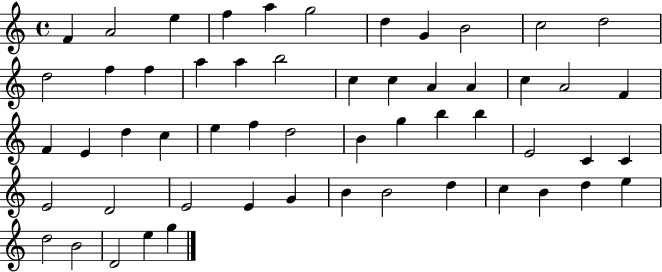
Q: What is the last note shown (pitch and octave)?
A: G5